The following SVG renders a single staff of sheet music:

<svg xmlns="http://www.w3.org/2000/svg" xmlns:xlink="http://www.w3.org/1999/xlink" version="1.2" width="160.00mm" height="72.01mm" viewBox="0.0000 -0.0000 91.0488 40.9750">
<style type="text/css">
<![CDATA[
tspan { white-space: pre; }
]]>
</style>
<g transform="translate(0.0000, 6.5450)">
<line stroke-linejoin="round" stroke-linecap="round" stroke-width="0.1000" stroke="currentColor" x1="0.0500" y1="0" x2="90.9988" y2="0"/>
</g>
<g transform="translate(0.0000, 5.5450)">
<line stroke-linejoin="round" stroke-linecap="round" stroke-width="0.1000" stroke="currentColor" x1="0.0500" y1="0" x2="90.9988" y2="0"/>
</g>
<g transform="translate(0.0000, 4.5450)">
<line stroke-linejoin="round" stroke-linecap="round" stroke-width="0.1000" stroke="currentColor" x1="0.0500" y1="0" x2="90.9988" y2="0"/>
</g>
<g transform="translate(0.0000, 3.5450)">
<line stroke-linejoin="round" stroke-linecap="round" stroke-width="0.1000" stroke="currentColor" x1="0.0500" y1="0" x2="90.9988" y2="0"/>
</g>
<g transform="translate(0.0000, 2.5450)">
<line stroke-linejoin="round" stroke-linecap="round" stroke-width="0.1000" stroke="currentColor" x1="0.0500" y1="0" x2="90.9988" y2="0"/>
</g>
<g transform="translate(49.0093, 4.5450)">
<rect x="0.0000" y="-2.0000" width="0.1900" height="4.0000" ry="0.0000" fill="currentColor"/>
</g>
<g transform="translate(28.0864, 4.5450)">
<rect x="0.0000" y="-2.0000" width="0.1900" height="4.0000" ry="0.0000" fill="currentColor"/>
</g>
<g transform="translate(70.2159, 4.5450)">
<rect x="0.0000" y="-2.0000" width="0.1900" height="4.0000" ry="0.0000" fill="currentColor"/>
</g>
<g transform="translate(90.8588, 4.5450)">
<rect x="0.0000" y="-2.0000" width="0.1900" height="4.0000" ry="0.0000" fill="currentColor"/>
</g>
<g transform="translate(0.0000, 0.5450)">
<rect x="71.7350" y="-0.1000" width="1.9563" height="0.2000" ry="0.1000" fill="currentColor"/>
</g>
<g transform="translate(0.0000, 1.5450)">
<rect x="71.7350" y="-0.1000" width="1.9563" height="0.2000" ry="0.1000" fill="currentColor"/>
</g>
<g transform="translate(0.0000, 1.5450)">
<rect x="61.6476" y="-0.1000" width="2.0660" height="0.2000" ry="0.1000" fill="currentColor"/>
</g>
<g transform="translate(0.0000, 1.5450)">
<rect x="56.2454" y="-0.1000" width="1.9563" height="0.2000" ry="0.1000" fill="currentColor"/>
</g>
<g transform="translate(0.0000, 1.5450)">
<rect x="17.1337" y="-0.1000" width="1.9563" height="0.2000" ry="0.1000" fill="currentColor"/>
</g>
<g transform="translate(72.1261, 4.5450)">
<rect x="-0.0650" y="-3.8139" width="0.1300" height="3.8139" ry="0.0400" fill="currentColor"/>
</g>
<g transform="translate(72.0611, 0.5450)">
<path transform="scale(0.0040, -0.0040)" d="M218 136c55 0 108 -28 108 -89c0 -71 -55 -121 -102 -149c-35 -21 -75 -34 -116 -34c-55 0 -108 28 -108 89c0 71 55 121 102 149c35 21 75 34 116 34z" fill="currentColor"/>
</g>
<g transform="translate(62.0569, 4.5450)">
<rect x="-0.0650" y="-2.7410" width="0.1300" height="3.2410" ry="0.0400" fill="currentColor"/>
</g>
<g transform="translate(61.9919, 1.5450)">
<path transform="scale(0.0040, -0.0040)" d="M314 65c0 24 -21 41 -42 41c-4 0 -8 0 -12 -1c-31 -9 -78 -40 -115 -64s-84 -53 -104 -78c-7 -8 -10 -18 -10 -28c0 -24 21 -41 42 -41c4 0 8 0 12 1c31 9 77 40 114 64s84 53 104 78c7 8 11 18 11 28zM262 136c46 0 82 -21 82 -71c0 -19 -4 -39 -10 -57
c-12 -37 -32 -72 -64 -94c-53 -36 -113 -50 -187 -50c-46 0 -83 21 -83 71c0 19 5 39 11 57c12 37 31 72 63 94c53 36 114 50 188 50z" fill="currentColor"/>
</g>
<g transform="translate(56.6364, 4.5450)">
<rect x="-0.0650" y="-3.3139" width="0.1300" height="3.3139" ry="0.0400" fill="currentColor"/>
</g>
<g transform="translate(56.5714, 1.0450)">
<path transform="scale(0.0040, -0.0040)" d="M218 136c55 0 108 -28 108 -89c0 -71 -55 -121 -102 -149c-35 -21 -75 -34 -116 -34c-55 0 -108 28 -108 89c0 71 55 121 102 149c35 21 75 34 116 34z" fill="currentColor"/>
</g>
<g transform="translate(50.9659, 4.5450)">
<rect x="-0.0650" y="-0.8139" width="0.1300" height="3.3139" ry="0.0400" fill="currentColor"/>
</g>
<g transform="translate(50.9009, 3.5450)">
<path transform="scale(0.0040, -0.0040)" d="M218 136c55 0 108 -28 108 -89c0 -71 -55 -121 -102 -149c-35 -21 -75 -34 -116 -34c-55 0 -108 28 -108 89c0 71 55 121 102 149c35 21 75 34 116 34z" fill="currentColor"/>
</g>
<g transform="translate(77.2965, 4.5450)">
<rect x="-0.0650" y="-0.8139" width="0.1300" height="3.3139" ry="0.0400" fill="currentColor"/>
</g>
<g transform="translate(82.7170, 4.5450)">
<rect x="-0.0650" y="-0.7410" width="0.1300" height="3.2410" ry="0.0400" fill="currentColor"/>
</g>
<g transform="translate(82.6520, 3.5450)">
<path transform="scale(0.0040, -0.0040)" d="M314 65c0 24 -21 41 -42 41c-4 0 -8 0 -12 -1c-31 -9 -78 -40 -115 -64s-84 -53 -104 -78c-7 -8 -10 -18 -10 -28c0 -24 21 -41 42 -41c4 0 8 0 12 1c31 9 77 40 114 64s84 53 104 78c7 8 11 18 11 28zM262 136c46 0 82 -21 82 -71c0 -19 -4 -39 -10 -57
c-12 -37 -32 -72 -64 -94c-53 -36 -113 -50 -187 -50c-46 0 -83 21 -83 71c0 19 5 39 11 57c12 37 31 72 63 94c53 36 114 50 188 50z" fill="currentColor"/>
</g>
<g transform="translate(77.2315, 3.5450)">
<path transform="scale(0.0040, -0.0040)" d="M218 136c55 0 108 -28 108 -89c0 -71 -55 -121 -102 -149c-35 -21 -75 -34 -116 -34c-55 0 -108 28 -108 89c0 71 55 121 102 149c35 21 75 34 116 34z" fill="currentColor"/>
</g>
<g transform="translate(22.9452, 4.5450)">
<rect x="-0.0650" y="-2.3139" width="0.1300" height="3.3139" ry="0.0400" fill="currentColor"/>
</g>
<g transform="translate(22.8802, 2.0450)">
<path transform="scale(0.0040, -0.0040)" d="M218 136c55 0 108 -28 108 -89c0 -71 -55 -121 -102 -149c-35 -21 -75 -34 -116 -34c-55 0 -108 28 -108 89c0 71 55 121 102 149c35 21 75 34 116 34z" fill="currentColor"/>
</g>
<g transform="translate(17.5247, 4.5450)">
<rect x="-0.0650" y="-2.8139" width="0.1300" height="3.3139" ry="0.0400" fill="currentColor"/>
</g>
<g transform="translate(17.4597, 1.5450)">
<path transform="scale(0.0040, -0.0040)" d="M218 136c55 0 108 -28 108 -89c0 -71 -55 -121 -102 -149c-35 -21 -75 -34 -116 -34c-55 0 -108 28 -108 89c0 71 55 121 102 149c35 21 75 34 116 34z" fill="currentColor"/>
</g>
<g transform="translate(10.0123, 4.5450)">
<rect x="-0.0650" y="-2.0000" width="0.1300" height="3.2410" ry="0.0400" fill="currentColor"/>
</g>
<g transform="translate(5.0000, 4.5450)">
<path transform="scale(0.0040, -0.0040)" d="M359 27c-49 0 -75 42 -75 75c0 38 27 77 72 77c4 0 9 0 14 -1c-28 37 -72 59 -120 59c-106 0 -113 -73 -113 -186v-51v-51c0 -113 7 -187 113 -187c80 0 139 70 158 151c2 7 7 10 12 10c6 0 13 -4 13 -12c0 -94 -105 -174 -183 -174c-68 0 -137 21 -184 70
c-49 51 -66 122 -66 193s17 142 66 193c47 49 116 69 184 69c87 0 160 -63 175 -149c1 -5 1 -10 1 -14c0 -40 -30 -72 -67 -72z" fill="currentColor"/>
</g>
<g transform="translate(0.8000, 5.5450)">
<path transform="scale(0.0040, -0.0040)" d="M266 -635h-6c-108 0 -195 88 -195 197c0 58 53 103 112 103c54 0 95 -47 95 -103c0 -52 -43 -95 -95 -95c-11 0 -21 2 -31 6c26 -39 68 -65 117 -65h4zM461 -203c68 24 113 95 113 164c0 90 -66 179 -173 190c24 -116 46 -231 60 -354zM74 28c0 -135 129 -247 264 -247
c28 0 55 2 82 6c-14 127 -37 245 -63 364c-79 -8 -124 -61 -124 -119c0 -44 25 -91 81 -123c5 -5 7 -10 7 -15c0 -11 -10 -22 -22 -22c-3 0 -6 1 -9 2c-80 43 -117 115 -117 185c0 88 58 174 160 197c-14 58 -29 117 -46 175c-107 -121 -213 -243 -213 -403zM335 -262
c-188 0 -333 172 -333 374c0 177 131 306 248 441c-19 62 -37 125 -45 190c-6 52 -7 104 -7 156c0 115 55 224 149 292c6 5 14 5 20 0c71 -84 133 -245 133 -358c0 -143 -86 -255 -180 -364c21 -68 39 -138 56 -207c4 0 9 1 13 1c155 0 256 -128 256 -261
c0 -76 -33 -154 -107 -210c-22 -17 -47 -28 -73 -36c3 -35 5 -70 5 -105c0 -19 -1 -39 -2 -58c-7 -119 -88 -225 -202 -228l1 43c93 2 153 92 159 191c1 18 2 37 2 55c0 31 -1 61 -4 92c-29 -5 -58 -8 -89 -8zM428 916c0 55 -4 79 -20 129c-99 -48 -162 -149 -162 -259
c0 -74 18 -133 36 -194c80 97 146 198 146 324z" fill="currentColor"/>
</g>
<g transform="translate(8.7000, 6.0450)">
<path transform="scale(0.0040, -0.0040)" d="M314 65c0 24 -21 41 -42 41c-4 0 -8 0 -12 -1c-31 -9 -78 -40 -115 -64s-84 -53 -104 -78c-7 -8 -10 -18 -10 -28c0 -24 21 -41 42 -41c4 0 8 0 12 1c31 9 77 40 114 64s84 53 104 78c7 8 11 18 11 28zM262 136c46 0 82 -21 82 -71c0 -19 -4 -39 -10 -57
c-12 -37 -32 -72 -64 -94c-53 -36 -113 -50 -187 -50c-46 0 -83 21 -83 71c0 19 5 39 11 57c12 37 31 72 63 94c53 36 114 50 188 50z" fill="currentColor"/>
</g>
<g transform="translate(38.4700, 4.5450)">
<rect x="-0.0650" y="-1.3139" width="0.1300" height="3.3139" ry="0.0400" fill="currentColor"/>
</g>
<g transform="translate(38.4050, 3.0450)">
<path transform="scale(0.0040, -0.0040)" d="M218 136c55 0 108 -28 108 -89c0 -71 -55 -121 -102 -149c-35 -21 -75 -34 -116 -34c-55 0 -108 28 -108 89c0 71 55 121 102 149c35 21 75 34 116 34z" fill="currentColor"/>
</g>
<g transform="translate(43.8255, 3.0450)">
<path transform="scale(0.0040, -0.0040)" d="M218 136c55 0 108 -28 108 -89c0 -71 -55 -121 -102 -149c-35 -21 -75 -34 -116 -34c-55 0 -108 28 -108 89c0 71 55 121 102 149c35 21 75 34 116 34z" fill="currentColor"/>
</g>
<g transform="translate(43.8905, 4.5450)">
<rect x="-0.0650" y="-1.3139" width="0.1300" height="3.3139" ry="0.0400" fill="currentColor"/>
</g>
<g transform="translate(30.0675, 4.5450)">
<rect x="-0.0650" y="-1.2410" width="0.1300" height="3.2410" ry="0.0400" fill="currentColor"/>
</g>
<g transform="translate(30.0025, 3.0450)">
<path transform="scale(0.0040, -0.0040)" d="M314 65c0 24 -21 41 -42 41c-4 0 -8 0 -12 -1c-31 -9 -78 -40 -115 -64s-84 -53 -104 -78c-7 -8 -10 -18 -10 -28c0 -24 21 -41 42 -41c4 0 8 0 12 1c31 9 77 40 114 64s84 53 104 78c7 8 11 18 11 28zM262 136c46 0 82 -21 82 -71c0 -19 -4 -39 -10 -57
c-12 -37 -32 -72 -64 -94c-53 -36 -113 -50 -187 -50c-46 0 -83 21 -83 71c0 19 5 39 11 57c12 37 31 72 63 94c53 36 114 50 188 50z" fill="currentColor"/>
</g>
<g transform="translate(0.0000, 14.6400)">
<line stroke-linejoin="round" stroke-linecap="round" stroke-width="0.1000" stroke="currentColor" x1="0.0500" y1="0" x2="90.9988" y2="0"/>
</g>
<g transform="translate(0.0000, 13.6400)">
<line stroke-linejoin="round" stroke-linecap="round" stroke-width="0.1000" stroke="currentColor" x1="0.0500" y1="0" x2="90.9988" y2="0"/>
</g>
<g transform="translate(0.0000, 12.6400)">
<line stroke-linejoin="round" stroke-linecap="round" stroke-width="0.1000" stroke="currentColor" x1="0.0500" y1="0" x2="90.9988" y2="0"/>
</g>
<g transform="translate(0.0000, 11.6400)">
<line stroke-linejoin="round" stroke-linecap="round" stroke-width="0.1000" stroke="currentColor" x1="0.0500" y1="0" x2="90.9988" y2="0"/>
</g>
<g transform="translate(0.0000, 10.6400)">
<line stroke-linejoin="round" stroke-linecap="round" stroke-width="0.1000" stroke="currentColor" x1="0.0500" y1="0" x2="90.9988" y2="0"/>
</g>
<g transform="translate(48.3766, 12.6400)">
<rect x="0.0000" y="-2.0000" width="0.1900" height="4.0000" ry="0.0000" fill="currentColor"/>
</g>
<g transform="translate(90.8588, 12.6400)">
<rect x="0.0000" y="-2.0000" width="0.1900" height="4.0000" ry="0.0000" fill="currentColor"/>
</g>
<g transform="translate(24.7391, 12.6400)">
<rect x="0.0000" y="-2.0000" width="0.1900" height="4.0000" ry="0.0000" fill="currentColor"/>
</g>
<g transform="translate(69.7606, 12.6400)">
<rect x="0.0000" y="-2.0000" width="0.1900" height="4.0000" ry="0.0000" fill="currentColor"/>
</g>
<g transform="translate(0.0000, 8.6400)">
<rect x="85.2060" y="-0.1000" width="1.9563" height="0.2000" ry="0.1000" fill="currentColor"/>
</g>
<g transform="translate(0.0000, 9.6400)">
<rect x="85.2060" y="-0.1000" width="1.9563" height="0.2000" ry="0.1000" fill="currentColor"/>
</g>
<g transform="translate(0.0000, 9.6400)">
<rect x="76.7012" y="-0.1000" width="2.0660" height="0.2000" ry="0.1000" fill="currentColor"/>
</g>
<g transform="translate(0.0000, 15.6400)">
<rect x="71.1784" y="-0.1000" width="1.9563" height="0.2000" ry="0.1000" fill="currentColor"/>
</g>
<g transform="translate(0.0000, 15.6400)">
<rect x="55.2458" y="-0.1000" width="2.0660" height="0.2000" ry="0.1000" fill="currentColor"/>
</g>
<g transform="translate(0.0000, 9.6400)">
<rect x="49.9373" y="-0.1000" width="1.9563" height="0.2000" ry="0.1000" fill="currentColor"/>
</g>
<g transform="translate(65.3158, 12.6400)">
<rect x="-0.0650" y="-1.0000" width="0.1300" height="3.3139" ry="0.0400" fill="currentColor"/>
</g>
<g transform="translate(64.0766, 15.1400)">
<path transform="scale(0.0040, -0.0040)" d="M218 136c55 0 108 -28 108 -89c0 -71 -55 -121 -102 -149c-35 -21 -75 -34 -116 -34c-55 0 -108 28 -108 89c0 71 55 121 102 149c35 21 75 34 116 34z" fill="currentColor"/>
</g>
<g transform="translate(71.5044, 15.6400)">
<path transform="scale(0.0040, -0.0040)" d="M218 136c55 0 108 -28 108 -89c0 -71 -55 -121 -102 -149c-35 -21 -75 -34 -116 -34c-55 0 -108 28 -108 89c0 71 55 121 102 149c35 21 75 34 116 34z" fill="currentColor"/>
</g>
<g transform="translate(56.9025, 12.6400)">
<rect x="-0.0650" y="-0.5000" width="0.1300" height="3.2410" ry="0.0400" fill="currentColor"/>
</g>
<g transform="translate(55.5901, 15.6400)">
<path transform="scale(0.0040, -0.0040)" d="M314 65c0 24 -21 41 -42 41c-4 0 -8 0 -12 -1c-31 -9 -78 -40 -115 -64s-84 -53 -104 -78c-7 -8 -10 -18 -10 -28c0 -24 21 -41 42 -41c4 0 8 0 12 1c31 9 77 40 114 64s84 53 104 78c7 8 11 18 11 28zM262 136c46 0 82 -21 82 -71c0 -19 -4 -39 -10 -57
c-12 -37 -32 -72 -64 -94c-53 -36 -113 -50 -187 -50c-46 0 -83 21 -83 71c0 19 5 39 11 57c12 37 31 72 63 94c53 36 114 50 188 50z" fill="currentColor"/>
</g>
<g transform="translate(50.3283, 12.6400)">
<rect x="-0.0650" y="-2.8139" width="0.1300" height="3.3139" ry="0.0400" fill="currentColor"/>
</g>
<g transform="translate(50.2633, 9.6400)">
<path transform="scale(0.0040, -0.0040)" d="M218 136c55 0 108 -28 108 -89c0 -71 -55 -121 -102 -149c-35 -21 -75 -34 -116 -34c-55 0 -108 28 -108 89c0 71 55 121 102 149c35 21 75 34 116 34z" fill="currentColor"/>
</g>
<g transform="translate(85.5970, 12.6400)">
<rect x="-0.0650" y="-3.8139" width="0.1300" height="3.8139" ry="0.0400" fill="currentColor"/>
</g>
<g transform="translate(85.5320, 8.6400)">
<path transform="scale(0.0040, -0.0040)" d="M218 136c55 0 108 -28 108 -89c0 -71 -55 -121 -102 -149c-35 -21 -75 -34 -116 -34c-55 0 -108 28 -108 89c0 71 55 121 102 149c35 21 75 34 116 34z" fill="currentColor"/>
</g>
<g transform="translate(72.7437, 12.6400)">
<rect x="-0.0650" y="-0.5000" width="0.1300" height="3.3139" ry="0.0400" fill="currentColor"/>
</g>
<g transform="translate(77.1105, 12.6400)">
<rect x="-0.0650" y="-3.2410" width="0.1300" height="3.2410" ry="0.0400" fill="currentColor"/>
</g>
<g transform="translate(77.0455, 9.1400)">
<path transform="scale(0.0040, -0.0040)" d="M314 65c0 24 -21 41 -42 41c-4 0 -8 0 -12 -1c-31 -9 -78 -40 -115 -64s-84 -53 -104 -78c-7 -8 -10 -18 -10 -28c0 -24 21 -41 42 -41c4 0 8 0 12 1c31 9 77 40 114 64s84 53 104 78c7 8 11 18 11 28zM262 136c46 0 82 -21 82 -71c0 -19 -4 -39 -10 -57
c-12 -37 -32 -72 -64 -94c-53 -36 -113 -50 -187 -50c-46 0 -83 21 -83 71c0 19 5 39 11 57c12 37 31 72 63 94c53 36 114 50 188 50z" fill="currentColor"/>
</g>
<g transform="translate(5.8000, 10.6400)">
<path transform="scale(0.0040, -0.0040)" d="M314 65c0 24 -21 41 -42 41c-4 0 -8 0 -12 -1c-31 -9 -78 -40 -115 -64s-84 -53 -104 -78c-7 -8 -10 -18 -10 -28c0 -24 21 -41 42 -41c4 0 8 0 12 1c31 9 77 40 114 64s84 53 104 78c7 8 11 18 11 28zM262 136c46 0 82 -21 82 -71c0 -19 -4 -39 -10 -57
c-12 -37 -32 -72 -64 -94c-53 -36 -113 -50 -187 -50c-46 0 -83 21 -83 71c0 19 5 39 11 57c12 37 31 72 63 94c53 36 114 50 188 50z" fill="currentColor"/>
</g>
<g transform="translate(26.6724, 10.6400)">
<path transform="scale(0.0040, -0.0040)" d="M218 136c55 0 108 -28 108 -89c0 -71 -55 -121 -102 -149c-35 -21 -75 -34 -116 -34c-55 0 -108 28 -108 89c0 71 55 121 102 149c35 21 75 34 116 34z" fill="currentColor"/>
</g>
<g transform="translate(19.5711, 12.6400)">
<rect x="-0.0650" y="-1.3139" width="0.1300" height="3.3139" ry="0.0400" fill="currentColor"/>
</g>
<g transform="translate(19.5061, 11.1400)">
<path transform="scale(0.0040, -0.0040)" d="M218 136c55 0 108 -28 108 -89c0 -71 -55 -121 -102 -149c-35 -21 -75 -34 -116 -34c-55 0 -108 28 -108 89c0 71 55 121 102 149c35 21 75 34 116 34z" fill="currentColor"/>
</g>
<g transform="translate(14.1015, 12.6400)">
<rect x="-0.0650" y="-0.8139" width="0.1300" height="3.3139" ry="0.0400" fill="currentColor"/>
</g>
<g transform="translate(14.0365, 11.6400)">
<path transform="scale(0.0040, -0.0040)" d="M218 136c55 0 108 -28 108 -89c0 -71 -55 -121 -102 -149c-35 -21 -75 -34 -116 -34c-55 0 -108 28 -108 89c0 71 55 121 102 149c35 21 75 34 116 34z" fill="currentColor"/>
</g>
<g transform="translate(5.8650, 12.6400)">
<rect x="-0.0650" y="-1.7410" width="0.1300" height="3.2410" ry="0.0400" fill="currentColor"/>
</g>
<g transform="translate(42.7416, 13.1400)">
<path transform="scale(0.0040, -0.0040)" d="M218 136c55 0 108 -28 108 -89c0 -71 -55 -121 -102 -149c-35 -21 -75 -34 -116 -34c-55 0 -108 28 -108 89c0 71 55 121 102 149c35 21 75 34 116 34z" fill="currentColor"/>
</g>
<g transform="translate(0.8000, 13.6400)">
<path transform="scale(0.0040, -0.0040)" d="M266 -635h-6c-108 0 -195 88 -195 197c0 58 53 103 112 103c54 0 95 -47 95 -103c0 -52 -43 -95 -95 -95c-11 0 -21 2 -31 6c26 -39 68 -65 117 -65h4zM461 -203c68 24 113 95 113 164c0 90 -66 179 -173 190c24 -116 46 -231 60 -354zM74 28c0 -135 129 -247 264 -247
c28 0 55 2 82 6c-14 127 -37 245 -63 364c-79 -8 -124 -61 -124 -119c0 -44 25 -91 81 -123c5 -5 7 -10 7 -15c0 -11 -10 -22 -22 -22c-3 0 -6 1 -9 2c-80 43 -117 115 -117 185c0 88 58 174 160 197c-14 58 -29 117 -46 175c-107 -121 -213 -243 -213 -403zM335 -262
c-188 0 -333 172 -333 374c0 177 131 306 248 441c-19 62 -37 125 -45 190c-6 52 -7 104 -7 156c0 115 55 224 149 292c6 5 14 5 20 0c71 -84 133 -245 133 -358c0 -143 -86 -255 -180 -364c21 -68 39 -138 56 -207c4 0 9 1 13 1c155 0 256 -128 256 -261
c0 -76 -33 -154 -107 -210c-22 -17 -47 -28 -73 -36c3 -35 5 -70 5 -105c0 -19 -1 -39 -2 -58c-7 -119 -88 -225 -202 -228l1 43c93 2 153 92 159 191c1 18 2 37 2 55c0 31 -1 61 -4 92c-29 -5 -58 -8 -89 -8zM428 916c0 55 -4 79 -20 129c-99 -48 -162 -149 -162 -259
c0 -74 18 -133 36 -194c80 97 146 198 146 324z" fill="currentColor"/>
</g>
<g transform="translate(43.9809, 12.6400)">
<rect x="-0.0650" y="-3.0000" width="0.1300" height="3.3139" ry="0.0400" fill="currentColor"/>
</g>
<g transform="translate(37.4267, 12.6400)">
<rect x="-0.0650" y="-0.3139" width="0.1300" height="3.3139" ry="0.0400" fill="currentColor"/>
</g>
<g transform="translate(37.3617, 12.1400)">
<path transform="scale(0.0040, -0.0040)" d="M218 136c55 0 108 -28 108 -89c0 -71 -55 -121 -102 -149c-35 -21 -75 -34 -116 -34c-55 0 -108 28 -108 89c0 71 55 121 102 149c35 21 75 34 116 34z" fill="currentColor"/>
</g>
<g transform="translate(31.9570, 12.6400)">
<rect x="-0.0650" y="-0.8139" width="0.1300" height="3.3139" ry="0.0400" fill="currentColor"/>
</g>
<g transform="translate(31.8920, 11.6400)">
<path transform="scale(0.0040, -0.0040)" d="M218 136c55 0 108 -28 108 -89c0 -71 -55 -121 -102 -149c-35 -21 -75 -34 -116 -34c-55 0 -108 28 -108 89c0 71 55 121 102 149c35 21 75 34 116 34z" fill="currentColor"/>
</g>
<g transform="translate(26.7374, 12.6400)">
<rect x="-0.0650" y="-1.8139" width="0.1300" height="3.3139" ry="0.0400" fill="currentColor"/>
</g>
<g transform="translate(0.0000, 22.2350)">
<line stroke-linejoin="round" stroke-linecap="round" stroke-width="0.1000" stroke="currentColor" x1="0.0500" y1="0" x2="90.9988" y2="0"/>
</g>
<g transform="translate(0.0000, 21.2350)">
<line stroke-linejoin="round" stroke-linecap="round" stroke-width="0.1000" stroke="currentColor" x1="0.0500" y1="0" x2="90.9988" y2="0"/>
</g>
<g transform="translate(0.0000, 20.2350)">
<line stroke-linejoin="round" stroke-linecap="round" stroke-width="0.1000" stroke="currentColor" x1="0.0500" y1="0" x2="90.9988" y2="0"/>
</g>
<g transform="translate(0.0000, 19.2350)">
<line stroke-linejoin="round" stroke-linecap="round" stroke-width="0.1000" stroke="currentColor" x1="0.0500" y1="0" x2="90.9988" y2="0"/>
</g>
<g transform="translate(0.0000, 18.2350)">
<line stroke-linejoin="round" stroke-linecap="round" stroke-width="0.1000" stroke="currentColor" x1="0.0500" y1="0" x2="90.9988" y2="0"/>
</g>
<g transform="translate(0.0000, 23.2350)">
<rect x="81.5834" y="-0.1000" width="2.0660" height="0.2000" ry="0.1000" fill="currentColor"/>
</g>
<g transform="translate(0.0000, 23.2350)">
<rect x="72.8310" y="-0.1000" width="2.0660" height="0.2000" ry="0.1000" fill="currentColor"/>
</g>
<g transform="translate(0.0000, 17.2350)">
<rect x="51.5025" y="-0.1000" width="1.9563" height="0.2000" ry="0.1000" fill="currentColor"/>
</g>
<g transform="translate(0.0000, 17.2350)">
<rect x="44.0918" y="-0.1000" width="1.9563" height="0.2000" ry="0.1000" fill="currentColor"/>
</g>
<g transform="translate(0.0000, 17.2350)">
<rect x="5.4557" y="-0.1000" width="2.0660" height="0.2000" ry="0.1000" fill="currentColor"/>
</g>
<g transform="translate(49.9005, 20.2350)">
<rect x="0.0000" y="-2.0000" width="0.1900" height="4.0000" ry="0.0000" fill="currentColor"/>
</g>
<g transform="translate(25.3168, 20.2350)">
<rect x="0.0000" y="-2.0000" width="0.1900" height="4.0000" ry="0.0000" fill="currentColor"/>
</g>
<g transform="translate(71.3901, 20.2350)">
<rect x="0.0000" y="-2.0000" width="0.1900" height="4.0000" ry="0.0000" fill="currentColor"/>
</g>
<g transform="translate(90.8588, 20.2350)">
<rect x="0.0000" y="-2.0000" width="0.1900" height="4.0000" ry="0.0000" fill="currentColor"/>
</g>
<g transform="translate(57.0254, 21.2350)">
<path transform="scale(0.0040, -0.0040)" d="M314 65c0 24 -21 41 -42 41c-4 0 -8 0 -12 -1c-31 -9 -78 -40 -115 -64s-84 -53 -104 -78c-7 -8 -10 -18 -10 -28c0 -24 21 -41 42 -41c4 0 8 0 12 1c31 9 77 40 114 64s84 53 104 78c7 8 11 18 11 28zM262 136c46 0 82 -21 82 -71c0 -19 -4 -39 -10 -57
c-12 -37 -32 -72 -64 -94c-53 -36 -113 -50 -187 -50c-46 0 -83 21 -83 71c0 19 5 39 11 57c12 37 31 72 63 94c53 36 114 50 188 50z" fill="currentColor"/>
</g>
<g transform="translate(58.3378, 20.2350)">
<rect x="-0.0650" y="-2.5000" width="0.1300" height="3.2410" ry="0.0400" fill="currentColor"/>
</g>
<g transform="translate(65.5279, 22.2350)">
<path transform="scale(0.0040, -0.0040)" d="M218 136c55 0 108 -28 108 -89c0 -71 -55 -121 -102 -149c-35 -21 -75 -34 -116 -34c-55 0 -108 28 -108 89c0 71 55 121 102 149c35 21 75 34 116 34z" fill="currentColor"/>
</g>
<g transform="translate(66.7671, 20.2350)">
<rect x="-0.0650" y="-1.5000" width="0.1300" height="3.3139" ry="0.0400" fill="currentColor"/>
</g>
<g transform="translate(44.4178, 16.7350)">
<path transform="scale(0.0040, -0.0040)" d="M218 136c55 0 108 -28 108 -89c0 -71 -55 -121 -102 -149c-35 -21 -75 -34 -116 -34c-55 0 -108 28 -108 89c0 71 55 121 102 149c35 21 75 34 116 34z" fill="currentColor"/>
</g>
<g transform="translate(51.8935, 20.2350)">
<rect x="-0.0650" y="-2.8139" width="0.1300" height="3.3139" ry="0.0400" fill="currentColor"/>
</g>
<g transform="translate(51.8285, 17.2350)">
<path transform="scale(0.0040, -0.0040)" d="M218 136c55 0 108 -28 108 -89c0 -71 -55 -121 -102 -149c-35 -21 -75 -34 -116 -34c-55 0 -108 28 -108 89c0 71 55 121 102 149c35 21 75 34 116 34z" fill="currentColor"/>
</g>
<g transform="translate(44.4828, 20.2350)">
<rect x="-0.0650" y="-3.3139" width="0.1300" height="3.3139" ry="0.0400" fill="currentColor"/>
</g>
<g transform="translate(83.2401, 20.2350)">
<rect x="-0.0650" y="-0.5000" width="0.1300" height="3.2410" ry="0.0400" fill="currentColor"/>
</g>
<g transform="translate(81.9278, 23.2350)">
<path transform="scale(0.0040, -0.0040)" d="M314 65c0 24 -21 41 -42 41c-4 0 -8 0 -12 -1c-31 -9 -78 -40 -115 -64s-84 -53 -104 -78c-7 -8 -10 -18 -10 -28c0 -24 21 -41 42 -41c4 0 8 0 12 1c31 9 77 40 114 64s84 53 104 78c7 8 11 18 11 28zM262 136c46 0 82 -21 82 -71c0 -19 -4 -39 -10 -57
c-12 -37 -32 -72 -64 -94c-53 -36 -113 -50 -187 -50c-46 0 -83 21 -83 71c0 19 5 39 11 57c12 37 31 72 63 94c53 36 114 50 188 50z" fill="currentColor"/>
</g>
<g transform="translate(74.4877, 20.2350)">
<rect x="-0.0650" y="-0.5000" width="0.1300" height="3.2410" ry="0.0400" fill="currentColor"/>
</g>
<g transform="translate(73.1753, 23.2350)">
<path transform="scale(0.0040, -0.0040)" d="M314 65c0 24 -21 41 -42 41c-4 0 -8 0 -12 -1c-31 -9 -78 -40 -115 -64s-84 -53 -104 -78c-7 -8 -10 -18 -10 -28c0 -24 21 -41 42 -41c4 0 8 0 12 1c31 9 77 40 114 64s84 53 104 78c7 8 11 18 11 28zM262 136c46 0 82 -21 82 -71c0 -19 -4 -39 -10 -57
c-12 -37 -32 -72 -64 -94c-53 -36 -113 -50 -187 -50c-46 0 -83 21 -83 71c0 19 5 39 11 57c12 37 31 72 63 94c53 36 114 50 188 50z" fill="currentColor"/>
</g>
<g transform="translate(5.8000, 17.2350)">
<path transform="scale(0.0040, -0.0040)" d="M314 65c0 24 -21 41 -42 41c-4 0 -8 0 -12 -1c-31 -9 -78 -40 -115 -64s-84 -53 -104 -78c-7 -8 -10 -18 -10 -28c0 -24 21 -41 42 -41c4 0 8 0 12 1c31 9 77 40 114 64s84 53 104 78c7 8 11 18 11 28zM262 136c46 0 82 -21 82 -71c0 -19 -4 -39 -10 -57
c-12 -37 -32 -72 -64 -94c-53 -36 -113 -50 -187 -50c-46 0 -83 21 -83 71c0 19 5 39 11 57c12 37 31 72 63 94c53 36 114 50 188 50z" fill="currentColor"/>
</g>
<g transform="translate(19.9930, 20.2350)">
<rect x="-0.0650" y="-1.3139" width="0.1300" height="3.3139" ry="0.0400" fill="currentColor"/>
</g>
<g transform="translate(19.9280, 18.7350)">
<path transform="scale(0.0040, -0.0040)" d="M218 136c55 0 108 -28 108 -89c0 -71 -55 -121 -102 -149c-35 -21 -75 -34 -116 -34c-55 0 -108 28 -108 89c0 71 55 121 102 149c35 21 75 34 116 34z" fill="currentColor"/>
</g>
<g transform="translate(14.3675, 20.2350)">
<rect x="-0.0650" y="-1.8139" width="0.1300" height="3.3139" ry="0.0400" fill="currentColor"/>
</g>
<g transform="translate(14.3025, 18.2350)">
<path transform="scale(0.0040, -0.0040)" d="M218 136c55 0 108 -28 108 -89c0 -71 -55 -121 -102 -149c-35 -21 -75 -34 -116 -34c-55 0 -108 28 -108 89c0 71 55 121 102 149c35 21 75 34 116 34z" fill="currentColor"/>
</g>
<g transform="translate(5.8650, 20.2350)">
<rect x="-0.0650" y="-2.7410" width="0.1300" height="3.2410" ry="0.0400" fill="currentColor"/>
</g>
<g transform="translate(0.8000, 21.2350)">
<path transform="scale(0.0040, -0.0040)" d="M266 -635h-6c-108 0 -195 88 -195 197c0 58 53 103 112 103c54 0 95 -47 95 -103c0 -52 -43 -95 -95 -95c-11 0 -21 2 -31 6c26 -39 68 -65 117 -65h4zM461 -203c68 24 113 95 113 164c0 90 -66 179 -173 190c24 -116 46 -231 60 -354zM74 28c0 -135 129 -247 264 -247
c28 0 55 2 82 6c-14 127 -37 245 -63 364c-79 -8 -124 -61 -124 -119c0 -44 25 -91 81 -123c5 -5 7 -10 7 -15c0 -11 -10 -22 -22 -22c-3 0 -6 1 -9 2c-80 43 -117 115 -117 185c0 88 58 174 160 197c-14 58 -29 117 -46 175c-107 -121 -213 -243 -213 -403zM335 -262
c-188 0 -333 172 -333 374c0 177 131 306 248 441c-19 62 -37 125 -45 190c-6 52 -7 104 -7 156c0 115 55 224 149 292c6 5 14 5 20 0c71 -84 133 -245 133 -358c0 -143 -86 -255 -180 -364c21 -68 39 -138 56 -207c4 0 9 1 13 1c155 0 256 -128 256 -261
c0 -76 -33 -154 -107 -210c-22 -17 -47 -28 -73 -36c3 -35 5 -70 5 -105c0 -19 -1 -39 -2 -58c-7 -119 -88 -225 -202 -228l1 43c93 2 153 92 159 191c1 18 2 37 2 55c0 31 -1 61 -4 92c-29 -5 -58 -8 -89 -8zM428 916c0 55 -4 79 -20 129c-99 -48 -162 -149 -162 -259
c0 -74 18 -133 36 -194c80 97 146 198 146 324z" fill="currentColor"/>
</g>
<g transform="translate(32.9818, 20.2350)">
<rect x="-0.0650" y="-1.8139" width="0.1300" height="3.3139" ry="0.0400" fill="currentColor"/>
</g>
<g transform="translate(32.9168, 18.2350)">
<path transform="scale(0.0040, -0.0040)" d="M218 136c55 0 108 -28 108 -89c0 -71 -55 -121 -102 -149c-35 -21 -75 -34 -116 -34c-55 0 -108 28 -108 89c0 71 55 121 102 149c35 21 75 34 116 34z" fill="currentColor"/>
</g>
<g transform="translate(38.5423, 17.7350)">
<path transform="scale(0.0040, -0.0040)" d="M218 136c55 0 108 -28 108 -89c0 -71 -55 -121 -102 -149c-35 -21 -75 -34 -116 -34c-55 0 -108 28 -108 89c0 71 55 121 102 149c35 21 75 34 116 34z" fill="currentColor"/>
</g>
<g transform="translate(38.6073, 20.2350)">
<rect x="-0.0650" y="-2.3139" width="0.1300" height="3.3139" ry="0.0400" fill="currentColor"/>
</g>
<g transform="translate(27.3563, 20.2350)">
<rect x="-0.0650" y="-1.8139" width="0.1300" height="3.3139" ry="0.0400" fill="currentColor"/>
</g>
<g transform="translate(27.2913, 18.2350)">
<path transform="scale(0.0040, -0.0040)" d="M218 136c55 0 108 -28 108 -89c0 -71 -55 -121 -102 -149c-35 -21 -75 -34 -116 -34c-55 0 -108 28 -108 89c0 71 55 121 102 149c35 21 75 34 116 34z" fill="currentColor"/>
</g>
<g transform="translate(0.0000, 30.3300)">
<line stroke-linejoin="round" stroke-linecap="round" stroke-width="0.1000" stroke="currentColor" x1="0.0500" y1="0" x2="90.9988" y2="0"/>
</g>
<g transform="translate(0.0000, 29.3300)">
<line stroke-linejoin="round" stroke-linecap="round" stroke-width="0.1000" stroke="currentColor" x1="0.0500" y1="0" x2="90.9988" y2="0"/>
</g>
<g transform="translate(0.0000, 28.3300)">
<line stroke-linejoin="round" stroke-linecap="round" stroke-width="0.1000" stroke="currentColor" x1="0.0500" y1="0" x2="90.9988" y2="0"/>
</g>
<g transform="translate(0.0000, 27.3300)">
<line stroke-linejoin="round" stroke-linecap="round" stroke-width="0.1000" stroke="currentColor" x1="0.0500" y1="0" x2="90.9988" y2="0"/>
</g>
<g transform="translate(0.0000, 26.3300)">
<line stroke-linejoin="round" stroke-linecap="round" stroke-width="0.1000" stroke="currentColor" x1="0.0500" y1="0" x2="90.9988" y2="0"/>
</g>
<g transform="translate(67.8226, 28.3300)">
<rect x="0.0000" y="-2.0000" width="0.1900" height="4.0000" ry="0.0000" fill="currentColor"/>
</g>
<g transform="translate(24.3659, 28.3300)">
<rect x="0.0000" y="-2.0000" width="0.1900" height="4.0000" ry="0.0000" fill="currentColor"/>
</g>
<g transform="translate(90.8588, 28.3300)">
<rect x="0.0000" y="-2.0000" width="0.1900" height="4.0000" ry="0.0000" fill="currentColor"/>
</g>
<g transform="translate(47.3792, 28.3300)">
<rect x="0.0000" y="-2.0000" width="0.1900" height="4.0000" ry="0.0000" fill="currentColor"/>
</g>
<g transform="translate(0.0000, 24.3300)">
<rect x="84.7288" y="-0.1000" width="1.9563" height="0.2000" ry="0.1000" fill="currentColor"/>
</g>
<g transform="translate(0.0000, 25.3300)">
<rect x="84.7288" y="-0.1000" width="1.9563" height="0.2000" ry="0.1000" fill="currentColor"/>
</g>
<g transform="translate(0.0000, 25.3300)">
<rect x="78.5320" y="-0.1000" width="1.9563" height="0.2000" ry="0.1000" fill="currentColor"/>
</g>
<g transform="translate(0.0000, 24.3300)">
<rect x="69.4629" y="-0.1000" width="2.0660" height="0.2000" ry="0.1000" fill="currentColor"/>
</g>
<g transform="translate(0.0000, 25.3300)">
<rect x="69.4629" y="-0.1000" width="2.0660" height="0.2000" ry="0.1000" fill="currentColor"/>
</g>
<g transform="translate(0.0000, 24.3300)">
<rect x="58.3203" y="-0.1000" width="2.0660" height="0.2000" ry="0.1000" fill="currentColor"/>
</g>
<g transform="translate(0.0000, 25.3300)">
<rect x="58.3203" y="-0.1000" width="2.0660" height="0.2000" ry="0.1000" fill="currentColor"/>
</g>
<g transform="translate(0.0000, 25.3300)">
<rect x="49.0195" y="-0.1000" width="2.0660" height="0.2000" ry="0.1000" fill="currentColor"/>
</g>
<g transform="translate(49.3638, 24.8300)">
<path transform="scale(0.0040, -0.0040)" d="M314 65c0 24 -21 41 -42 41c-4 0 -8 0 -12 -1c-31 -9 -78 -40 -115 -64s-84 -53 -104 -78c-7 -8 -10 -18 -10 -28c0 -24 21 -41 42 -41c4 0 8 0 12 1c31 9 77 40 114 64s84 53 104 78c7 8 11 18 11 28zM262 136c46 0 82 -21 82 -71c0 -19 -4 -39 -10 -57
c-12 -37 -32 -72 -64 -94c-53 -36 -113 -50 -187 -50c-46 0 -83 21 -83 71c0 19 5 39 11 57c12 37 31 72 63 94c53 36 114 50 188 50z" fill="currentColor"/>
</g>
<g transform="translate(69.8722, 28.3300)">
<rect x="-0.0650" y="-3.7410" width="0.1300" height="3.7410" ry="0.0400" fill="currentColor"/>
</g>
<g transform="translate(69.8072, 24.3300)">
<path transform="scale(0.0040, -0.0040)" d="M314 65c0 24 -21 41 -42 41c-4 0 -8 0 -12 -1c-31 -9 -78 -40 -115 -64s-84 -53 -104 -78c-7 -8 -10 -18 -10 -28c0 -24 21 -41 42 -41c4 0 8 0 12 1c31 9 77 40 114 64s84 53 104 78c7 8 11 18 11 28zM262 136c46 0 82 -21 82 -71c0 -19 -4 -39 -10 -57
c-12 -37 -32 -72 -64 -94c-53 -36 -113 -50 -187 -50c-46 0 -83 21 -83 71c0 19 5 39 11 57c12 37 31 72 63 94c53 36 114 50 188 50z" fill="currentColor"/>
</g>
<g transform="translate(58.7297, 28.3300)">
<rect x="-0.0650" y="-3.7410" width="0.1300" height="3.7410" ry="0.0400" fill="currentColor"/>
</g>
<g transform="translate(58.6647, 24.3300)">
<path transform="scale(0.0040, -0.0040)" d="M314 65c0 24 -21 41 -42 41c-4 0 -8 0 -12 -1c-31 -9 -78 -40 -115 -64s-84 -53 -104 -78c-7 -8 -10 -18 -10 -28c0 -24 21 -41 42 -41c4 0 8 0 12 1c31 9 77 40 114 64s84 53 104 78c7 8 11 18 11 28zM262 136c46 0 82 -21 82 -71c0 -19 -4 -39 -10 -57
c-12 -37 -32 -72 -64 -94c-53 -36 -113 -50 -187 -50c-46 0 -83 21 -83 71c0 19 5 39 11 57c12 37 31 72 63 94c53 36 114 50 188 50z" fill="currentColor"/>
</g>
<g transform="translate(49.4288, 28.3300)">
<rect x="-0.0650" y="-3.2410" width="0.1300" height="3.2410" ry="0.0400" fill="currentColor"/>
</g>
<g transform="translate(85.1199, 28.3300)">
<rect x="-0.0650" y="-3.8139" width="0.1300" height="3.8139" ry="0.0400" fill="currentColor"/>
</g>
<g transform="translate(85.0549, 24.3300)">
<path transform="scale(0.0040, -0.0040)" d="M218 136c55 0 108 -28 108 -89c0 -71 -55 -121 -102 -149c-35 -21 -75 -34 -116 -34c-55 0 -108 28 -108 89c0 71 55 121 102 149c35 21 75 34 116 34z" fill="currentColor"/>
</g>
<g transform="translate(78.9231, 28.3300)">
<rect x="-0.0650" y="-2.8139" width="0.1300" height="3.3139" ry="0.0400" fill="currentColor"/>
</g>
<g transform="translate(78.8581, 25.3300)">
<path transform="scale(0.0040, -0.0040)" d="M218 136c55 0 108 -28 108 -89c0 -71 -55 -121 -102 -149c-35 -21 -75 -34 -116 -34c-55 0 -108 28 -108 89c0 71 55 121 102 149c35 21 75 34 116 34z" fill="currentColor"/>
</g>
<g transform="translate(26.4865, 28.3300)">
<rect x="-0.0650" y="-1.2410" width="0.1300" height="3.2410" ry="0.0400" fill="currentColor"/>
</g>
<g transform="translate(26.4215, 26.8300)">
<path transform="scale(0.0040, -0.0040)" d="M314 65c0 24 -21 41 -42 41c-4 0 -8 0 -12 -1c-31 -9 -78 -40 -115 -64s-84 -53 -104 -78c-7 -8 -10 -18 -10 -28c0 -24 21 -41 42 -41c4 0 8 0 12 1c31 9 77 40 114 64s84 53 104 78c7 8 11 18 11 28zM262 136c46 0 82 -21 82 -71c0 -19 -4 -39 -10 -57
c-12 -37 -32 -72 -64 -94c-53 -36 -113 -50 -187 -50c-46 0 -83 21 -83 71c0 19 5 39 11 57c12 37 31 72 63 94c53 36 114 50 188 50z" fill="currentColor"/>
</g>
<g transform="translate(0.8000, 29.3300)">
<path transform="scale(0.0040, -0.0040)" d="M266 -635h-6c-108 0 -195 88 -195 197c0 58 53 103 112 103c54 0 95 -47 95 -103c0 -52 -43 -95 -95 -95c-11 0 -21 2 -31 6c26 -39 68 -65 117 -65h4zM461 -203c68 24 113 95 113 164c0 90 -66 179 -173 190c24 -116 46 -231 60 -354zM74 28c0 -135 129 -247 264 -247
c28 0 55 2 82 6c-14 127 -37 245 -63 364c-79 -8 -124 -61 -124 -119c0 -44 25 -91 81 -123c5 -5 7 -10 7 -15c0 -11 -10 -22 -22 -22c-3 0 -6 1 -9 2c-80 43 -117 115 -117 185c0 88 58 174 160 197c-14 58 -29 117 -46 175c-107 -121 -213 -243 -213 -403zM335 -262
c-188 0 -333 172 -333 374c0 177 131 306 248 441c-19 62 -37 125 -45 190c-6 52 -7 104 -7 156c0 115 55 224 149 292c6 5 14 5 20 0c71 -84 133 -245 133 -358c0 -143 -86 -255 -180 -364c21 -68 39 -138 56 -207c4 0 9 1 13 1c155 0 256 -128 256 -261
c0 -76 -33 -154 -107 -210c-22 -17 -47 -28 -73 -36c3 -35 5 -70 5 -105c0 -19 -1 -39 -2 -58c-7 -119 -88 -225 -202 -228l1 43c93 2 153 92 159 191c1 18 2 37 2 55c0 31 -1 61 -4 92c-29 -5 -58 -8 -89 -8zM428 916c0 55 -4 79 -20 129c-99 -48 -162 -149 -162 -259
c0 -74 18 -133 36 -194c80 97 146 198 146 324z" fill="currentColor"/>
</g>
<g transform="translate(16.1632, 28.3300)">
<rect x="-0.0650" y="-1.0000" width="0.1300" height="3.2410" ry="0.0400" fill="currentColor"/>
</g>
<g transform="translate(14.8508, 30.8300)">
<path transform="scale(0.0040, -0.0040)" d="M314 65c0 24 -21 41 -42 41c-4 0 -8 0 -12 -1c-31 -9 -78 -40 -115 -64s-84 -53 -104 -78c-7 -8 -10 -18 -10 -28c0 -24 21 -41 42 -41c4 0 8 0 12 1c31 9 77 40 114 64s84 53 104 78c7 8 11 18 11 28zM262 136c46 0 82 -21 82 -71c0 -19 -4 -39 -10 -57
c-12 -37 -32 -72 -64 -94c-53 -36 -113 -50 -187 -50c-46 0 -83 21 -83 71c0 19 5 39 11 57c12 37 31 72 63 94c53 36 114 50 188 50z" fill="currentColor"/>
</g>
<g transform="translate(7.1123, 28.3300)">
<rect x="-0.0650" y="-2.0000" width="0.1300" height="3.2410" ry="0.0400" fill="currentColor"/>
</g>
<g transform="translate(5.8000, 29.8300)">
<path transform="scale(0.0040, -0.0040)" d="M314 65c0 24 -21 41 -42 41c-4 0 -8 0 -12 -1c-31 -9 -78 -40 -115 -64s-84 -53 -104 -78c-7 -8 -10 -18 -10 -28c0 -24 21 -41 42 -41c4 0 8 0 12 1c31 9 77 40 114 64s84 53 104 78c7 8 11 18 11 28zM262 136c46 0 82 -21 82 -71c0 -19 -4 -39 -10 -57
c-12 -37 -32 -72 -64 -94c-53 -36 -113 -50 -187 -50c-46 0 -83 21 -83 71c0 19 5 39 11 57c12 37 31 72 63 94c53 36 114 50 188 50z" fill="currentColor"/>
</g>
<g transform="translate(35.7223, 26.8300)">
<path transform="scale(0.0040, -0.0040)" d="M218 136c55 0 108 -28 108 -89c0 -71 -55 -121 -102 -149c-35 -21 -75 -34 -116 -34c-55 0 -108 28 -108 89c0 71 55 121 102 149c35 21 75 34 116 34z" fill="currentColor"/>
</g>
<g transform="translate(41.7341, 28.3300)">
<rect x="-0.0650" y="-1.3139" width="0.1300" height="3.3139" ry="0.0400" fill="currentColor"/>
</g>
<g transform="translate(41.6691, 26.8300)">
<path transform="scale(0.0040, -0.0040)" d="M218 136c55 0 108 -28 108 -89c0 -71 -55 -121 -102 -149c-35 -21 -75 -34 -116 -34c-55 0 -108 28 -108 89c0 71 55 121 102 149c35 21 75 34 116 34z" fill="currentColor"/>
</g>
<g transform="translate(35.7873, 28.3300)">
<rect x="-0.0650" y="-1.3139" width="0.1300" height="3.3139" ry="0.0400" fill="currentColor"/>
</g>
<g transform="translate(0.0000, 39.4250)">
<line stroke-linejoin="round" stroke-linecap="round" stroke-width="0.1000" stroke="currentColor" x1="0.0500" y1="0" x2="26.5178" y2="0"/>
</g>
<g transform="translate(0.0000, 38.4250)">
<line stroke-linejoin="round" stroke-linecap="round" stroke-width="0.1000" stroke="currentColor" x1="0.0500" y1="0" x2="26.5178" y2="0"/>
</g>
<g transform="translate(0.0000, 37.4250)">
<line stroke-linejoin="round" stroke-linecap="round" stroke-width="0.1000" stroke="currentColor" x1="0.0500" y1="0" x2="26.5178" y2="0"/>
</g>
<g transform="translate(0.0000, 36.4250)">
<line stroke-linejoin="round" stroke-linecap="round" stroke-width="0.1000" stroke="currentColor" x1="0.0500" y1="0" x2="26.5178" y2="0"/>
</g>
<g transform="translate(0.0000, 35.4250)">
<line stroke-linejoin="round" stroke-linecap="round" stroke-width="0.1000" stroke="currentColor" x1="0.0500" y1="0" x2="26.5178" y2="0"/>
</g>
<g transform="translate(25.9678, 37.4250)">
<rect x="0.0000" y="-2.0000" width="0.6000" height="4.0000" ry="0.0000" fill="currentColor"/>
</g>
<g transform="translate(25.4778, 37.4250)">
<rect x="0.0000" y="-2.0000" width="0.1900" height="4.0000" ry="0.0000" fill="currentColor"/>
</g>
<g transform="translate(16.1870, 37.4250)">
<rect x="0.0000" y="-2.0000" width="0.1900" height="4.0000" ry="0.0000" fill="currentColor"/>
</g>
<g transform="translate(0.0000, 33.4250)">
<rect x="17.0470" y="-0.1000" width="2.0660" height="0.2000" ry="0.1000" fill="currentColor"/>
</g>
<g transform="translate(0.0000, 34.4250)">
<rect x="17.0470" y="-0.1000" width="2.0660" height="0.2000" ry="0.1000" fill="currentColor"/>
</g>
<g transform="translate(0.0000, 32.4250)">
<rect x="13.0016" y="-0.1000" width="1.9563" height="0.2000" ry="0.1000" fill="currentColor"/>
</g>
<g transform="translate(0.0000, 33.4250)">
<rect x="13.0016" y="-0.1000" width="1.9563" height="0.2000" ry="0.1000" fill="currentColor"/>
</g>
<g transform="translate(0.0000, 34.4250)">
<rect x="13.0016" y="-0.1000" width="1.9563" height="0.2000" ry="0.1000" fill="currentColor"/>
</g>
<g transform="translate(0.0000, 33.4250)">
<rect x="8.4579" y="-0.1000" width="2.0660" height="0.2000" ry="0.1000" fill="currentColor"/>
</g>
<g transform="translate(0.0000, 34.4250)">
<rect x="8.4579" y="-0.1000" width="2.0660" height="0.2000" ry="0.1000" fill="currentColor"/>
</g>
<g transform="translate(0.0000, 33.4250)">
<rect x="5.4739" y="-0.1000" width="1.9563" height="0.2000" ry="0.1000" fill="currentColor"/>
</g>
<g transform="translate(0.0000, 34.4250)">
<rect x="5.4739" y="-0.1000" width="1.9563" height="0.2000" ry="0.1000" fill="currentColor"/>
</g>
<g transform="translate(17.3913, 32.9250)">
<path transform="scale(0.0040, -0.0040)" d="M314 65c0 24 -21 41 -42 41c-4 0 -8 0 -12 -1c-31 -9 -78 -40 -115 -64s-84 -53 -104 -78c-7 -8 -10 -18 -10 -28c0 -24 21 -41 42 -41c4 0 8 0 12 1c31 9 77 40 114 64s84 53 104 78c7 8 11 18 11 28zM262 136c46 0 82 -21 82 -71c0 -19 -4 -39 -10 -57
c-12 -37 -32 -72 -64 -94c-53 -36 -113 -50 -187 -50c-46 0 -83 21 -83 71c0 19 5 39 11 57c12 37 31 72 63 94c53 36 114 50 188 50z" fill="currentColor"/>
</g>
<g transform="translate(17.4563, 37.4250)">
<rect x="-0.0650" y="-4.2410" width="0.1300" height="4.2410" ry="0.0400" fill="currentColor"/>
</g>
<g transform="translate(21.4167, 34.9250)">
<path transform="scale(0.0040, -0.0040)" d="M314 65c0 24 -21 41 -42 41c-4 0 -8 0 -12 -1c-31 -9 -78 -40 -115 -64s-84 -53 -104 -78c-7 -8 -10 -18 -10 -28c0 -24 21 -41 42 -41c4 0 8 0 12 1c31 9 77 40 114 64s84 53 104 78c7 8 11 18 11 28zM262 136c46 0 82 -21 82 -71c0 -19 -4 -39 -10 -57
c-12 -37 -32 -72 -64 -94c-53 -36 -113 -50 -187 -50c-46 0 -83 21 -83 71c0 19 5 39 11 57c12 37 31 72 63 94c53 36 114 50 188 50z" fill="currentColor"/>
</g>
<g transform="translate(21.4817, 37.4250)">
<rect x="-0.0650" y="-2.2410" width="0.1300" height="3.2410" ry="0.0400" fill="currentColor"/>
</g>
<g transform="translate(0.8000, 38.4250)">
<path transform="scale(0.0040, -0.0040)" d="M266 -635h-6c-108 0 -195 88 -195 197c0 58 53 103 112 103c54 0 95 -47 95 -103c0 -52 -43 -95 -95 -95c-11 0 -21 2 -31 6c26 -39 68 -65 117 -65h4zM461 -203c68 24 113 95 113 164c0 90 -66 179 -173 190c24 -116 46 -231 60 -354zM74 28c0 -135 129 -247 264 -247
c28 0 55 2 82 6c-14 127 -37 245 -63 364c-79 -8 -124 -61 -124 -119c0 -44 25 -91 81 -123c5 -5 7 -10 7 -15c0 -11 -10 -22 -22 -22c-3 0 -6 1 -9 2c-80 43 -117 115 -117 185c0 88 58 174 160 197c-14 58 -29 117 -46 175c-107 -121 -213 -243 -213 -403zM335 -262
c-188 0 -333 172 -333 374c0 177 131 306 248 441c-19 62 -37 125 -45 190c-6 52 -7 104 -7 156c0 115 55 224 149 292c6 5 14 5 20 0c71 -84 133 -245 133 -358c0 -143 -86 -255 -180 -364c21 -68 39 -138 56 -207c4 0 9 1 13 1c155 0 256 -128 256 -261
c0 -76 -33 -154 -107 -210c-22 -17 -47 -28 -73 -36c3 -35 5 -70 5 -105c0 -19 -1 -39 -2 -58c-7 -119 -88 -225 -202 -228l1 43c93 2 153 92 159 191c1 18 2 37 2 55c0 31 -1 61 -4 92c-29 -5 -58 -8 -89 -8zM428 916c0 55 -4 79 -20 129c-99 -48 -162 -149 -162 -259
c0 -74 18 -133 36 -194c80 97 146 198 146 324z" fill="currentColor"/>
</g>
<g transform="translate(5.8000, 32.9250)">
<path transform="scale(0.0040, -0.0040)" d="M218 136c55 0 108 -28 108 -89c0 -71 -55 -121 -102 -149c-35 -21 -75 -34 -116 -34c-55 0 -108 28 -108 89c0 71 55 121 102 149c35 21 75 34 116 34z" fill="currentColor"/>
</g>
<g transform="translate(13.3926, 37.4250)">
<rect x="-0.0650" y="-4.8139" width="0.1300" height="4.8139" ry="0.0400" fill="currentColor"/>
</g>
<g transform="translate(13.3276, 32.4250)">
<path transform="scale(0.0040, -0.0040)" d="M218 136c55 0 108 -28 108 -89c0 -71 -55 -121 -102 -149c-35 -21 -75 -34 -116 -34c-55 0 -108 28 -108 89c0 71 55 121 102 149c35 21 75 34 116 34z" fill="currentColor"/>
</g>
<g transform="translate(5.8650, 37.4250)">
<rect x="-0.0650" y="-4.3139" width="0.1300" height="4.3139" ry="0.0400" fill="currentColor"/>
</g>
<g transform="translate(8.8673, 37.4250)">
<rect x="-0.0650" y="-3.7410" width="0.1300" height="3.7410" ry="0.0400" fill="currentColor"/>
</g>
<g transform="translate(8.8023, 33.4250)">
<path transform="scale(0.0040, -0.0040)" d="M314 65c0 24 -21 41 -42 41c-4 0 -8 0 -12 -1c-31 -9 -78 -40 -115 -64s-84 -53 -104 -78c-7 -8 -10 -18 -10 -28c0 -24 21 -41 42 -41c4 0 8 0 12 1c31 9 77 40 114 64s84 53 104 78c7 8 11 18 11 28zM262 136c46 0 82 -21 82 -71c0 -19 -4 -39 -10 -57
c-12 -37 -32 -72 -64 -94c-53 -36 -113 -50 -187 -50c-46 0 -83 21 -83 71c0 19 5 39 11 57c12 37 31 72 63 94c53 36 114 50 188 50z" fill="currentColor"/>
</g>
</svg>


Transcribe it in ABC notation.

X:1
T:
M:C
L:1/8
K:C
F4 a2 g2 | e4 e2 e2 | d2 b2 a4 | c'2 d2 d4 |
f4 d2 e2 | f2 d2 c2 A2 | a2 C4 D2 | C2 b4 c'2 |
a4 f2 e2 | f2 f2 g2 b2 | a2 G4 E2 | C4 C4 |
F4 D4 | e4 e2 e2 | b4 c'4 | c'4 a2 c'2 |
d'2 c'4 e'2 | d'4 g4 |]